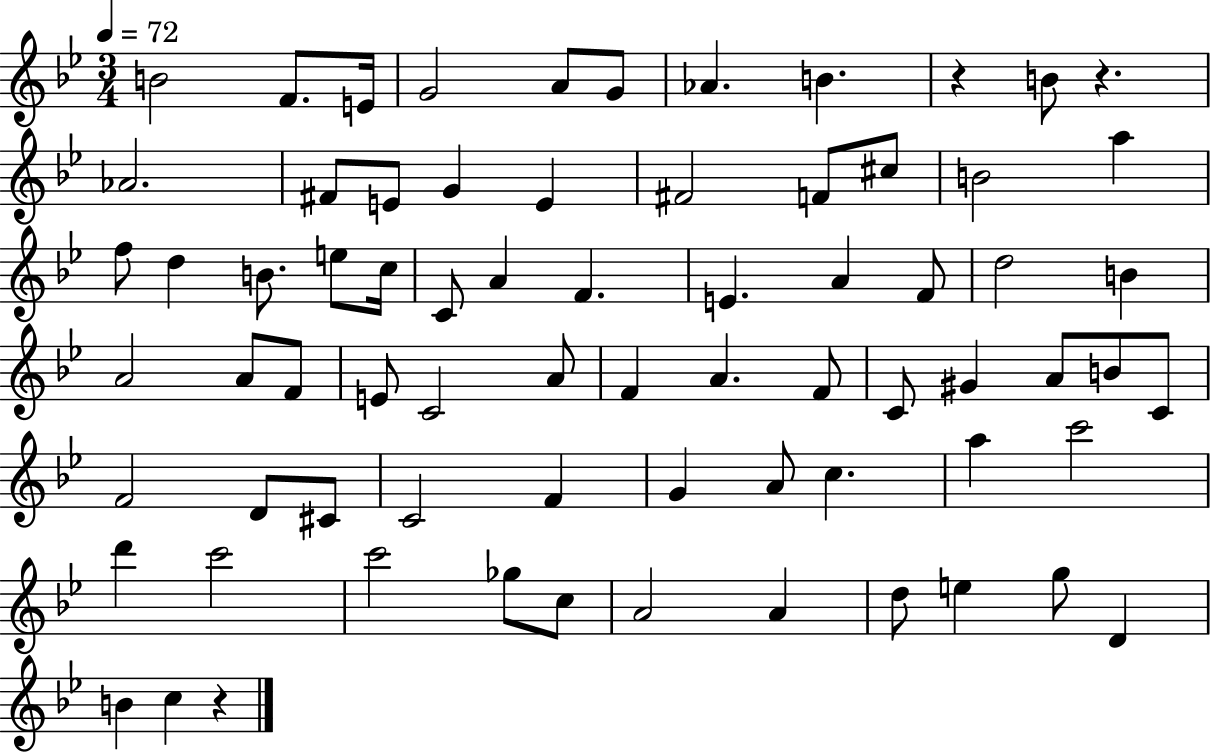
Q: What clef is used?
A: treble